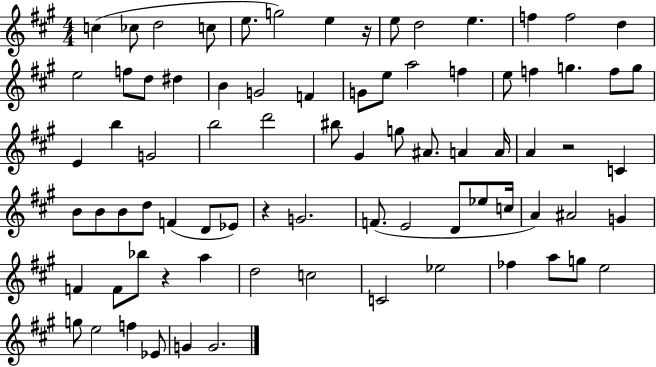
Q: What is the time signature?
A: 4/4